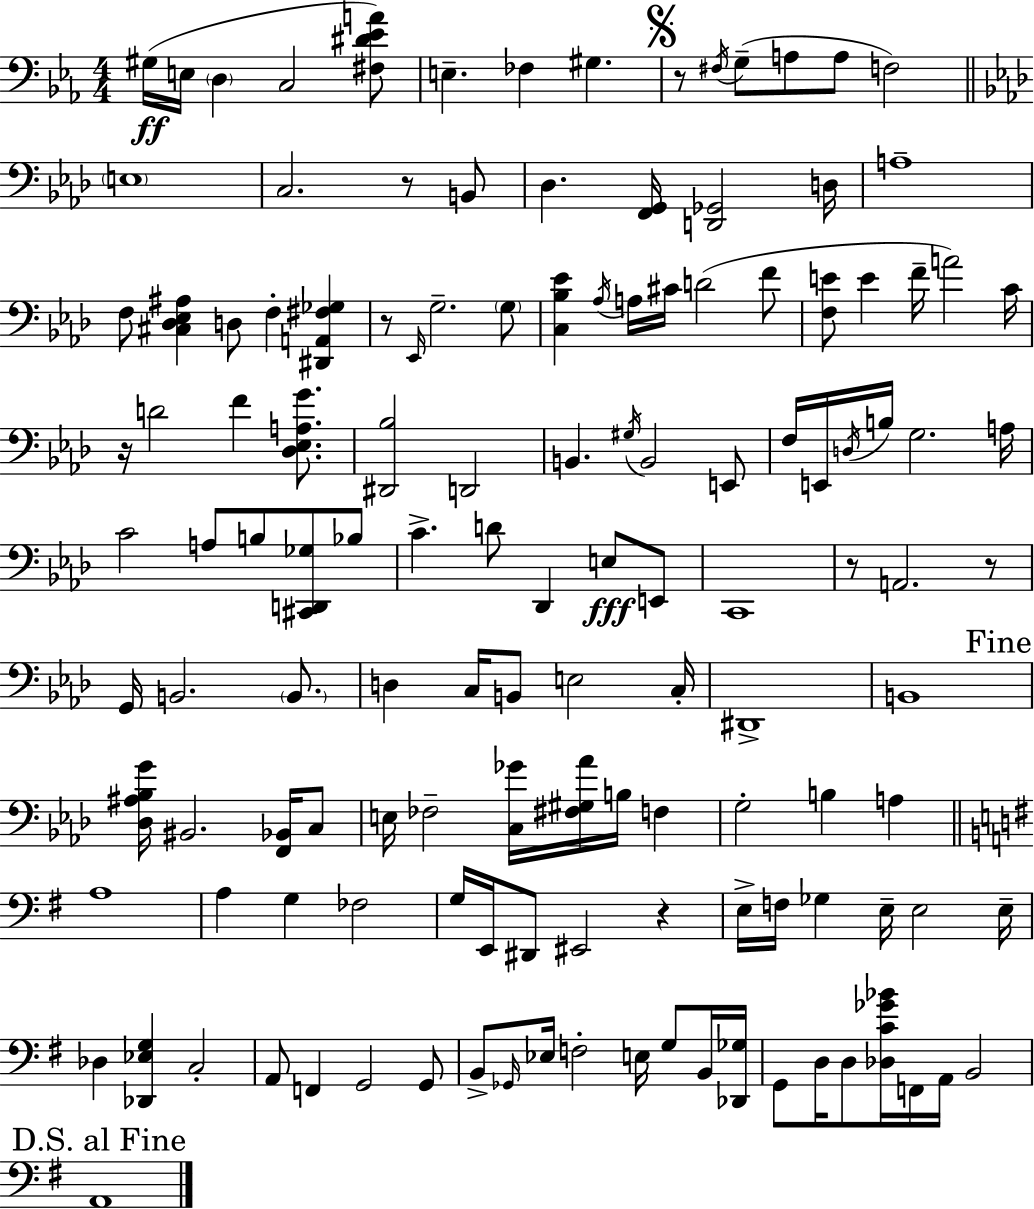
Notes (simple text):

G#3/s E3/s D3/q C3/h [F#3,D#4,Eb4,A4]/e E3/q. Fb3/q G#3/q. R/e {F#3/s} G3/e A3/e A3/e F3/h E3/w C3/h. R/e B2/e Db3/q. [F2,G2]/s [D2,Gb2]/h D3/s A3/w F3/e [C#3,Db3,Eb3,A#3]/q D3/e F3/q [D#2,A2,F#3,Gb3]/q R/e {Eb2/s} G3/h. G3/e [C3,Bb3,Eb4]/q {Ab3/s} A3/s C#4/s D4/h F4/e [F3,E4]/e E4/q F4/s A4/h C4/s R/s D4/h F4/q [Db3,Eb3,A3,G4]/e. [D#2,Bb3]/h D2/h B2/q. {G#3/s} B2/h E2/e F3/s E2/s {D3/s} B3/s G3/h. A3/s C4/h A3/e B3/e [C#2,D2,Gb3]/e Bb3/e C4/q. D4/e Db2/q E3/e E2/e C2/w R/e A2/h. R/e G2/s B2/h. B2/e. D3/q C3/s B2/e E3/h C3/s D#2/w B2/w [Db3,A#3,Bb3,G4]/s B#2/h. [F2,Bb2]/s C3/e E3/s Fb3/h [C3,Gb4]/s [F#3,G#3,Ab4]/s B3/s F3/q G3/h B3/q A3/q A3/w A3/q G3/q Fb3/h G3/s E2/s D#2/e E#2/h R/q E3/s F3/s Gb3/q E3/s E3/h E3/s Db3/q [Db2,Eb3,G3]/q C3/h A2/e F2/q G2/h G2/e B2/e {Gb2/s} Eb3/s F3/h E3/s G3/e B2/s [Db2,Gb3]/s G2/e D3/s D3/e [Db3,C4,Gb4,Bb4]/s F2/s A2/s B2/h A2/w